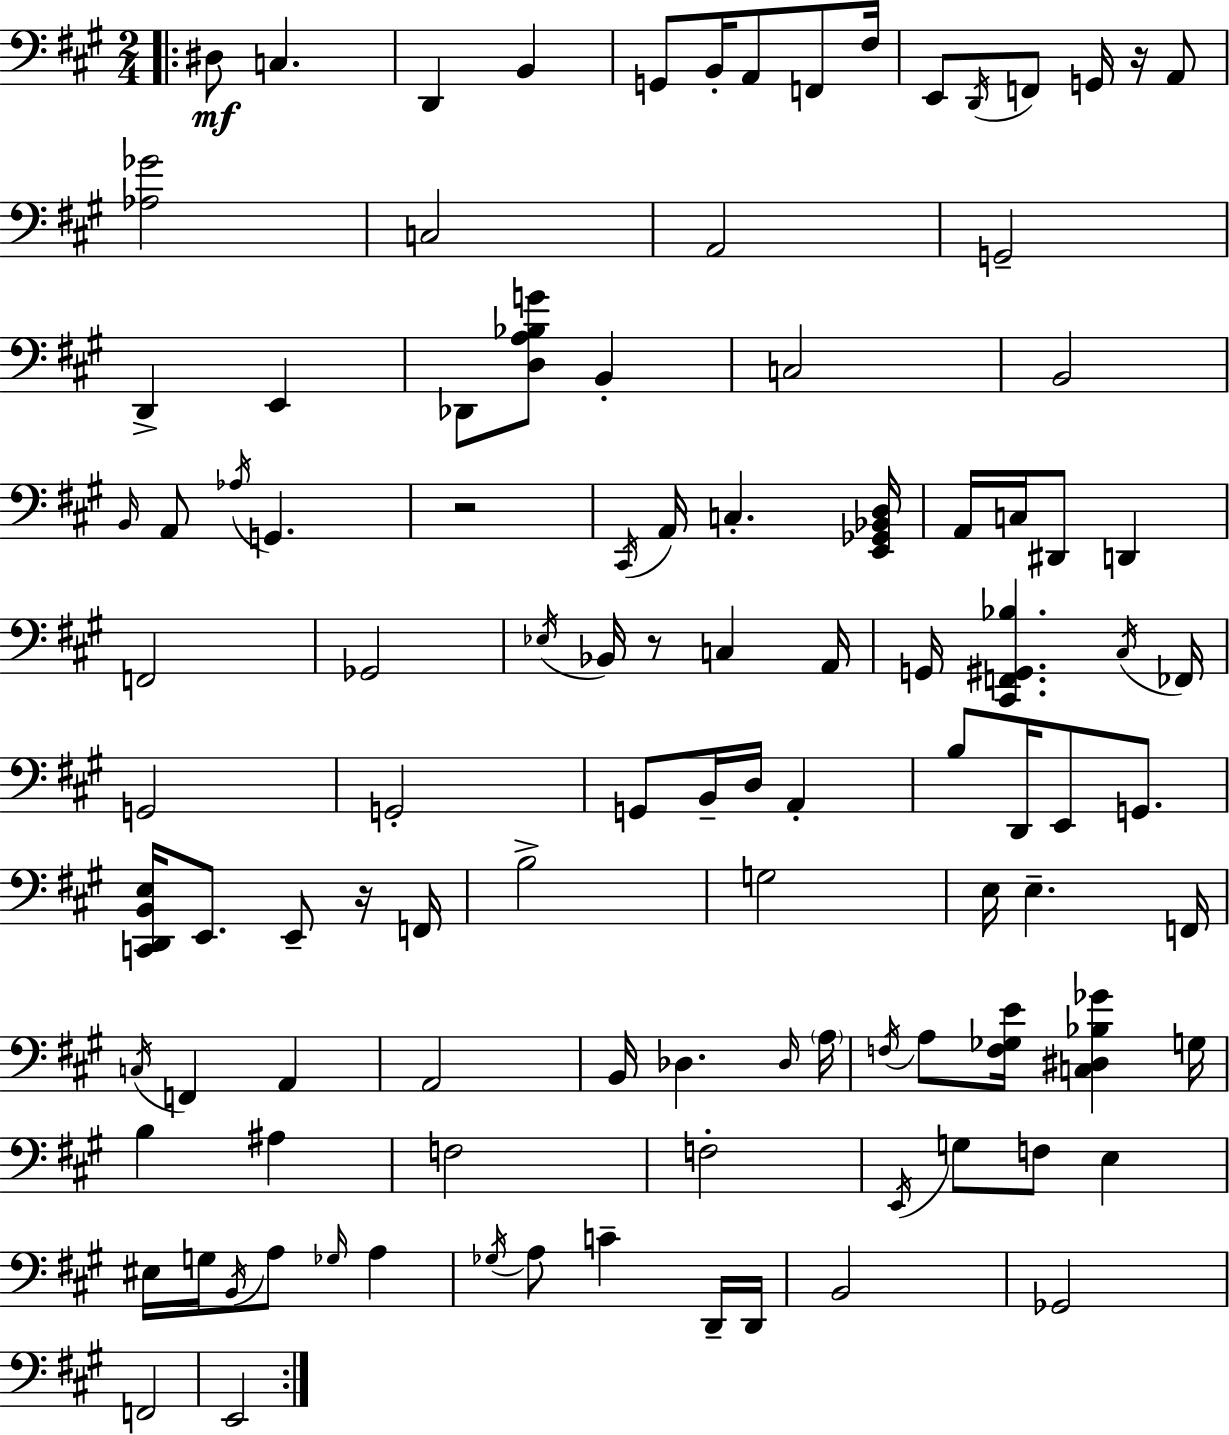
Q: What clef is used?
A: bass